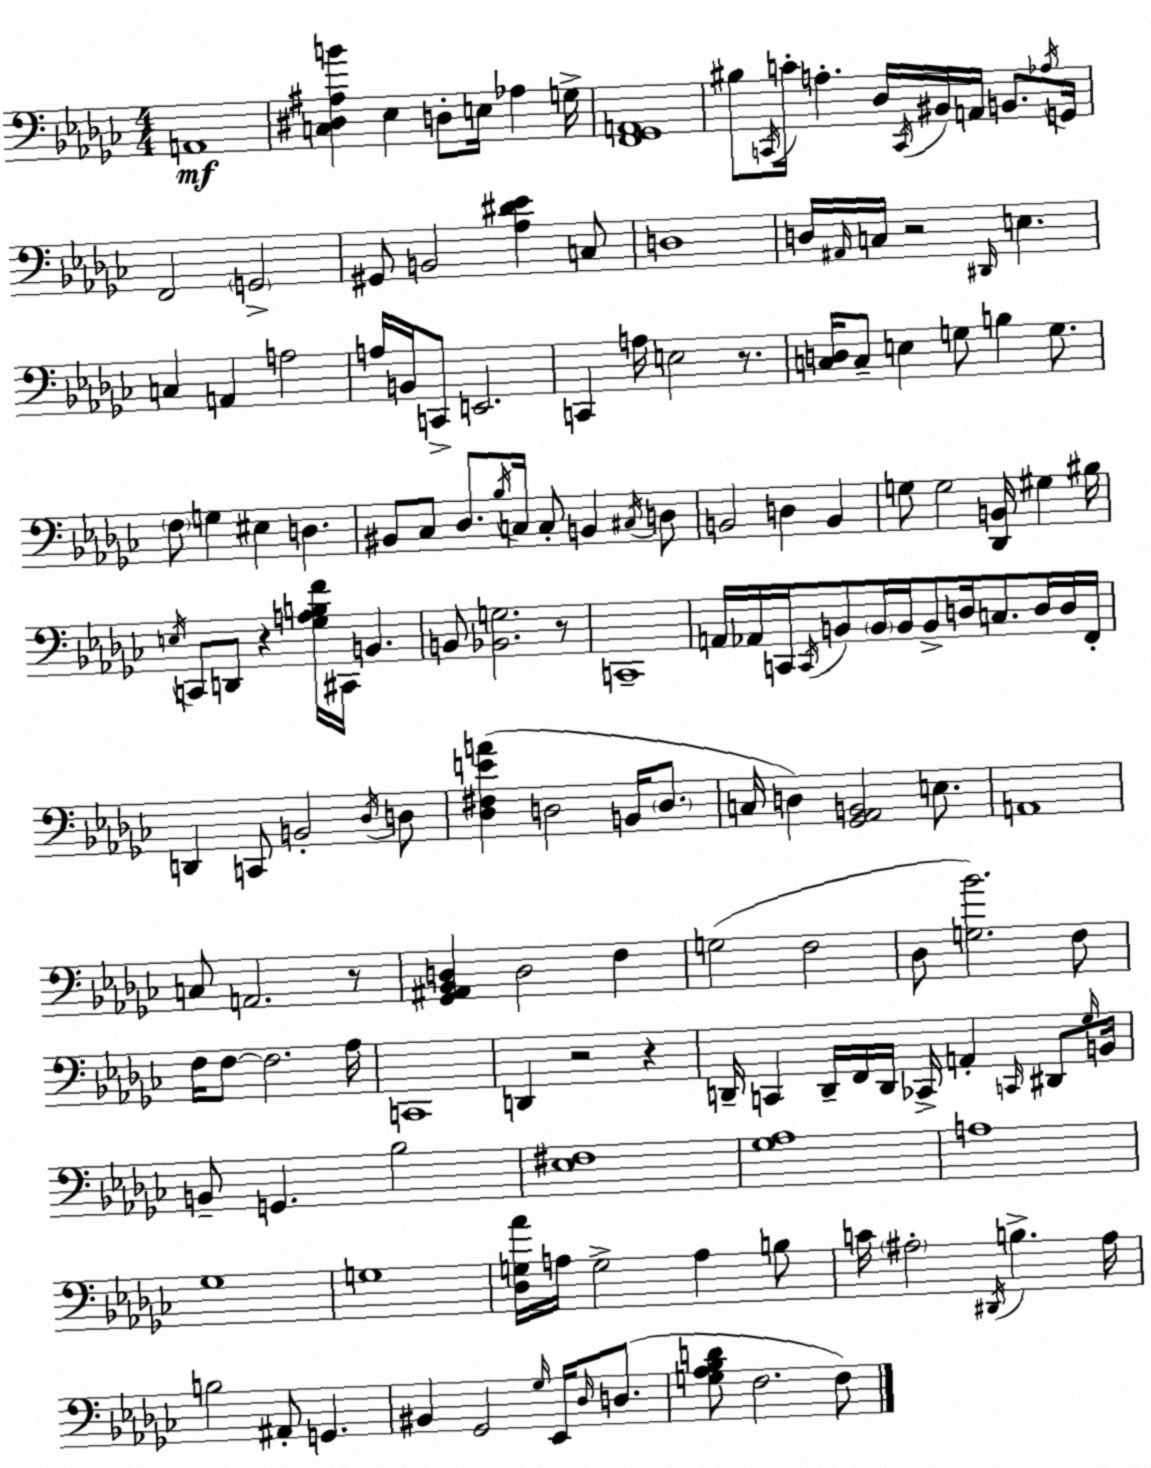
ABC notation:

X:1
T:
M:4/4
L:1/8
K:Ebm clef=bass
!mf!=A,,8 | [=C,^D,^A,=B]2 E,2 .=D, =E,/2 _A,2 !accent!=G,/2 | [F,,G,,=A,,]8 | ^B, {/=C,,/2} .=C/2 .=A,3 D,/2 {/=C,,/2} ^B,,/2 =A,,/2 =B,,3/2 {/_A,/2} =G,,/2 |
F,,4 !accent!=G,,4 | ^G,, =B,,4 [A,^DE]2 =C, | =D,8 | =D,/2 {^A,,/2} =C,/2 z4 {^D,,/2} =E,3 |
=C,2 =A,,2 =A,4 | =A,/2 =B,,/2 !accent!=C,, =E,,6 | =C,,2 =A,/2 =E,4 z3/2 | [=C,=D,]/2 !tenuto!=C, =E,2 =G, =B,2 =G,3/2 |
F, =G,2 ^E,2 =D,3 | ^B,, C, D,3/2 {/_B,/2} =C,/2 .=C, =B,,2 {/^C,/2} =D, | =B,,4 =D,2 =B,,2 | =G, =G,4 [D,,=B,,]/2 ^G,2 ^B,/2 |
{/=E,/2} =C,, =D,, z2 [G,=A,=B,F]/2 ^C,,/2 =B,,3 | =B,, [_B,,=G,]6 z | !tenuto!=C,,8 | =A,,/2 _A,,/2 =C,,/2 {/=C,,/2} =B,, =B,,/2 =B,,/2 !accent!=B,, =D,/2 =C,3/2 =D,/2 =D,/2 .F,,/2 |
=D,,2 =C,, .=B,,4 {/_D,/2} =D, | ([D,^F,=E=A]2 =D,4 =B,,/2 =D,3/2 | =C,/2 =D,2) [G,,A,,=B,,]4 =E,3/2 | =A,,8 |
=C, =A,,6 z | [G,,^A,,B,,=D,]2 =D,4 F,2 | (=G,4 F,4 | D, [=G,B]6) F, |
F,/2 F,- F,6 A,/2 | =C,,8 | =D,,2 z4 z2 | !tenuto!=D,,/2 =C,,2 !tenuto!=D,,/2 F,,/2 =D,,/2 !accent!_C,,/2 .=A,,2 {=C,,/2} ^D,, {G,/2} =B,,/2 |
!tenuto!=B,, =G,,3 _B,4 | [E,^F,]8 | [G,A,]8 | =A,8 |
G,8 | =G,8 | [D,=G,A]/2 =A,/2 !accent!=G,4 =A,2 =B, | =C/2 .^A,4 {/^D,,/2} !accent!=B,3 ^A,/2 |
=B,4 .^A,, =G,,3 | ^B,,2 G,,4 {G,/2} E,,/2 {D,/2} (=D,3/2 | [=G,A,B,=D] F,6 F,) |]